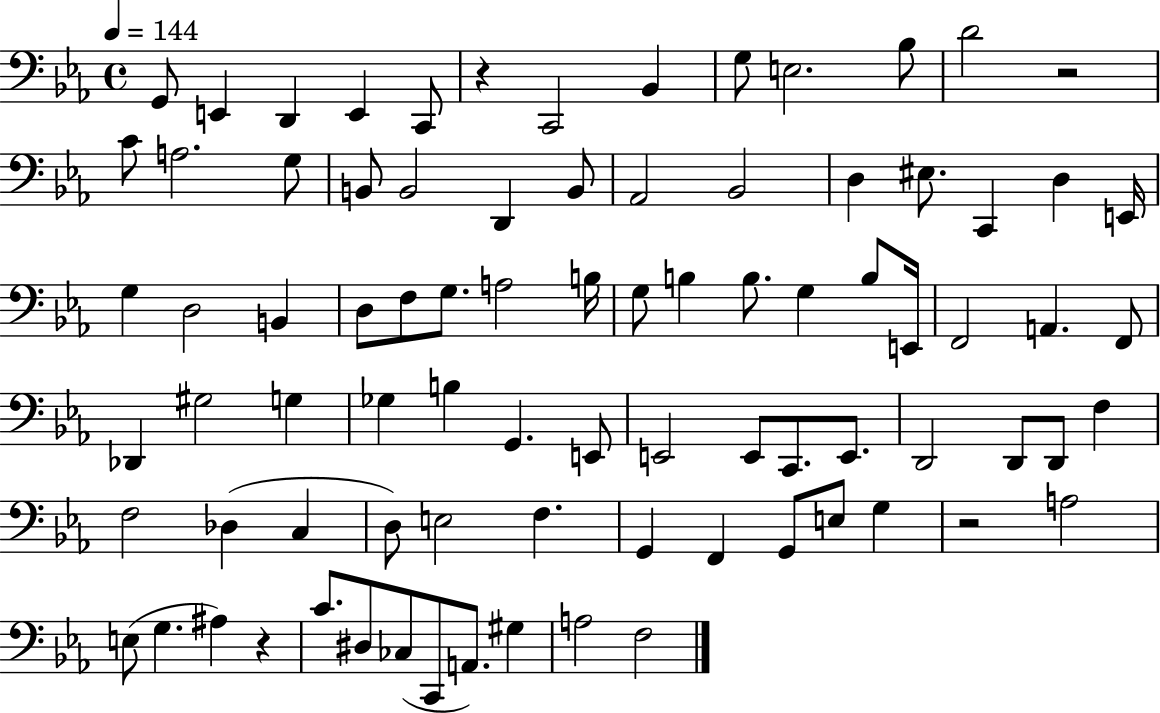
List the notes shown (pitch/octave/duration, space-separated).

G2/e E2/q D2/q E2/q C2/e R/q C2/h Bb2/q G3/e E3/h. Bb3/e D4/h R/h C4/e A3/h. G3/e B2/e B2/h D2/q B2/e Ab2/h Bb2/h D3/q E#3/e. C2/q D3/q E2/s G3/q D3/h B2/q D3/e F3/e G3/e. A3/h B3/s G3/e B3/q B3/e. G3/q B3/e E2/s F2/h A2/q. F2/e Db2/q G#3/h G3/q Gb3/q B3/q G2/q. E2/e E2/h E2/e C2/e. E2/e. D2/h D2/e D2/e F3/q F3/h Db3/q C3/q D3/e E3/h F3/q. G2/q F2/q G2/e E3/e G3/q R/h A3/h E3/e G3/q. A#3/q R/q C4/e. D#3/e Cb3/e C2/e A2/e. G#3/q A3/h F3/h